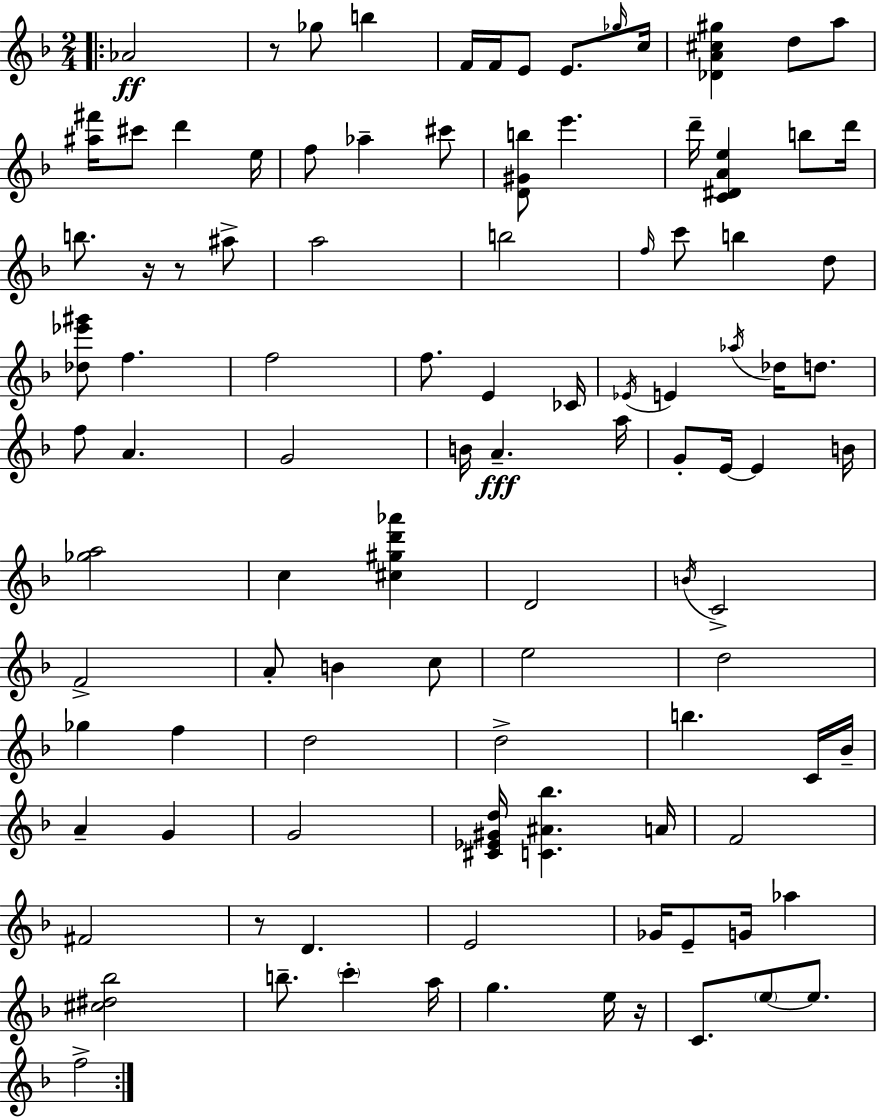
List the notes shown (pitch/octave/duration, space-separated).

Ab4/h R/e Gb5/e B5/q F4/s F4/s E4/e E4/e. {Gb5/s} C5/s [Db4,A4,C#5,G#5]/q D5/e A5/e [A#5,F#6]/s C#6/e D6/q E5/s F5/e Ab5/q C#6/e [D4,G#4,B5]/e E6/q. D6/s [C4,D#4,A4,E5]/q B5/e D6/s B5/e. R/s R/e A#5/e A5/h B5/h {F5/s} C6/e B5/q D5/e [Db5,Eb6,G#6]/e F5/q. F5/h F5/e. E4/q Cb4/s {Eb4/s} E4/q {Ab5/s} Db5/s D5/e. F5/e A4/q. G4/h B4/s A4/q. A5/s G4/e E4/s E4/q B4/s [Gb5,A5]/h C5/q [C#5,G#5,D6,Ab6]/q D4/h {B4/s} C4/h F4/h A4/e B4/q C5/e E5/h D5/h Gb5/q F5/q D5/h D5/h B5/q. C4/s Bb4/s A4/q G4/q G4/h [C#4,Eb4,G#4,D5]/s [C4,A#4,Bb5]/q. A4/s F4/h F#4/h R/e D4/q. E4/h Gb4/s E4/e G4/s Ab5/q [C#5,D#5,Bb5]/h B5/e. C6/q A5/s G5/q. E5/s R/s C4/e. E5/e E5/e. F5/h